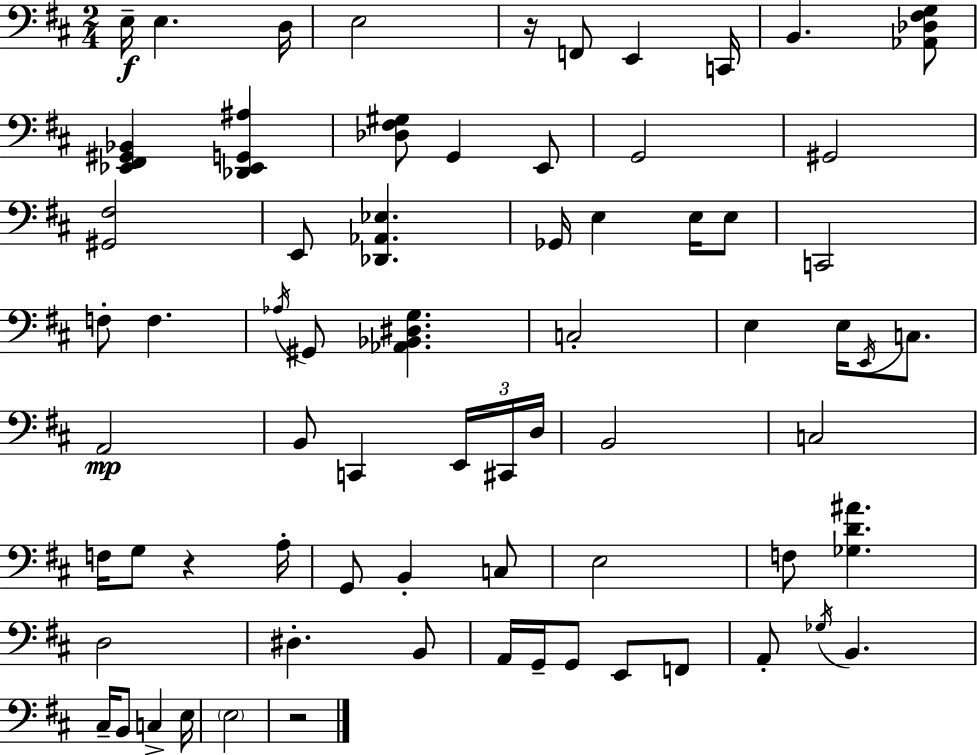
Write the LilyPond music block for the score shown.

{
  \clef bass
  \numericTimeSignature
  \time 2/4
  \key d \major
  e16--\f e4. d16 | e2 | r16 f,8 e,4 c,16 | b,4. <aes, des fis g>8 | \break <ees, fis, gis, bes,>4 <des, ees, g, ais>4 | <des fis gis>8 g,4 e,8 | g,2 | gis,2 | \break <gis, fis>2 | e,8 <des, aes, ees>4. | ges,16 e4 e16 e8 | c,2 | \break f8-. f4. | \acciaccatura { aes16 } gis,8 <aes, bes, dis g>4. | c2-. | e4 e16 \acciaccatura { e,16 } c8. | \break a,2\mp | b,8 c,4 \tuplet 3/2 { e,16 cis,16 d16 } | b,2 | c2 | \break f16 g8 r4 a16-. | g,8 b,4-. c8 | e2 | f8 <ges d' ais'>4. | \break d2 | dis4.-. b,8 | a,16 g,16-- g,8 e,8 f,8 | a,8-. \acciaccatura { ges16 } b,4. | \break cis16-- b,8 c4-> e16 | \parenthesize e2 | r2 | \bar "|."
}